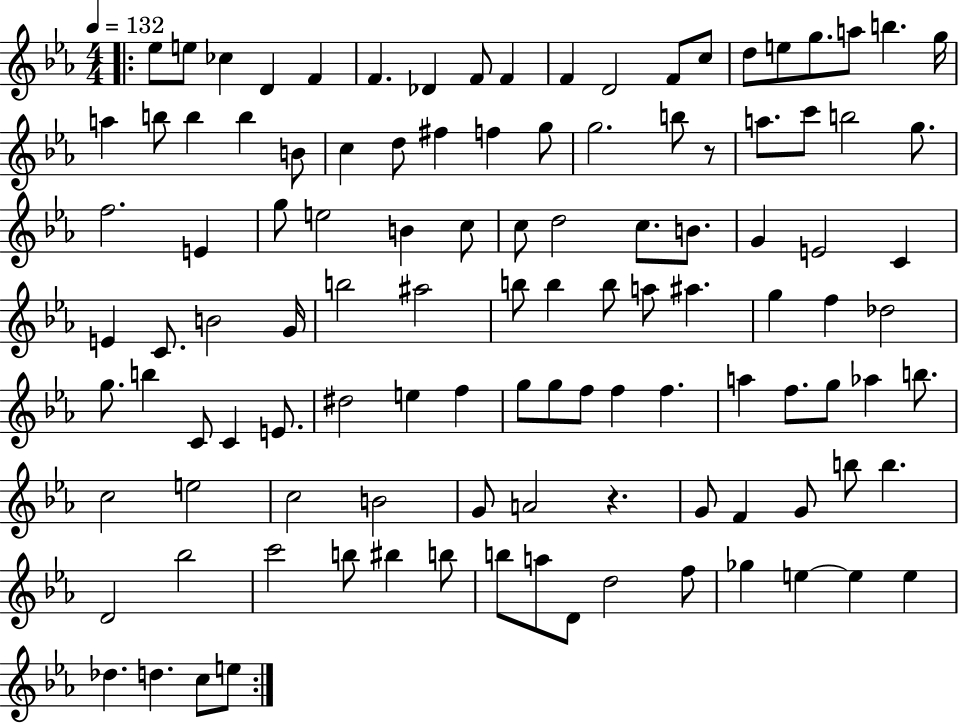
{
  \clef treble
  \numericTimeSignature
  \time 4/4
  \key ees \major
  \tempo 4 = 132
  \repeat volta 2 { \bar ".|:" ees''8 e''8 ces''4 d'4 f'4 | f'4. des'4 f'8 f'4 | f'4 d'2 f'8 c''8 | d''8 e''8 g''8. a''8 b''4. g''16 | \break a''4 b''8 b''4 b''4 b'8 | c''4 d''8 fis''4 f''4 g''8 | g''2. b''8 r8 | a''8. c'''8 b''2 g''8. | \break f''2. e'4 | g''8 e''2 b'4 c''8 | c''8 d''2 c''8. b'8. | g'4 e'2 c'4 | \break e'4 c'8. b'2 g'16 | b''2 ais''2 | b''8 b''4 b''8 a''8 ais''4. | g''4 f''4 des''2 | \break g''8. b''4 c'8 c'4 e'8. | dis''2 e''4 f''4 | g''8 g''8 f''8 f''4 f''4. | a''4 f''8. g''8 aes''4 b''8. | \break c''2 e''2 | c''2 b'2 | g'8 a'2 r4. | g'8 f'4 g'8 b''8 b''4. | \break d'2 bes''2 | c'''2 b''8 bis''4 b''8 | b''8 a''8 d'8 d''2 f''8 | ges''4 e''4~ e''4 e''4 | \break des''4. d''4. c''8 e''8 | }
}